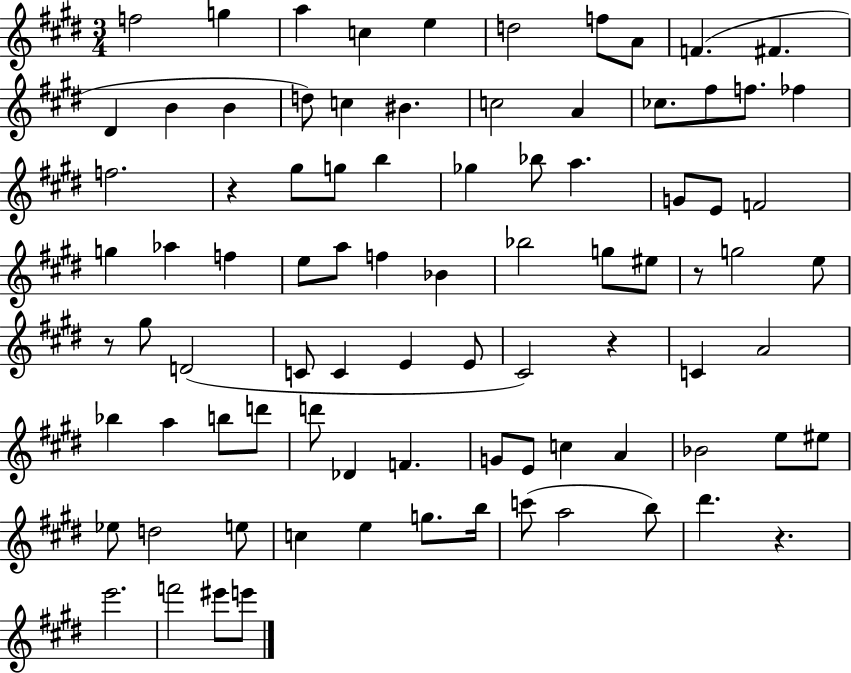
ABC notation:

X:1
T:
M:3/4
L:1/8
K:E
=f4 =g2 | a2 =c2 e2 | =d4 =f A | (=F3 ^F3 |
D2 B2 B2 | =d) =c2 ^B3 | =c4 A2 | _c3/2 f =f3/2 _f2 |
=f6 | z2 g =g b2 | _g2 _b a3 | =G E =F4 |
=g2 _a2 =f2 | e a =f2 _B2 | _b4 =g ^e | z =g4 e |
z g (=D4 | =C =C2 E2 E | C4) z2 | =C2 A4 |
_b2 a2 =b =d' | =d' _D2 =F3 | =G E =c2 A2 | _B4 e ^e |
_e =d4 =e | =c2 e2 =g3/2 b/2 | (=c' a4 b) | d'3 z3 |
e'6 | =f'4 ^e' =e' |]